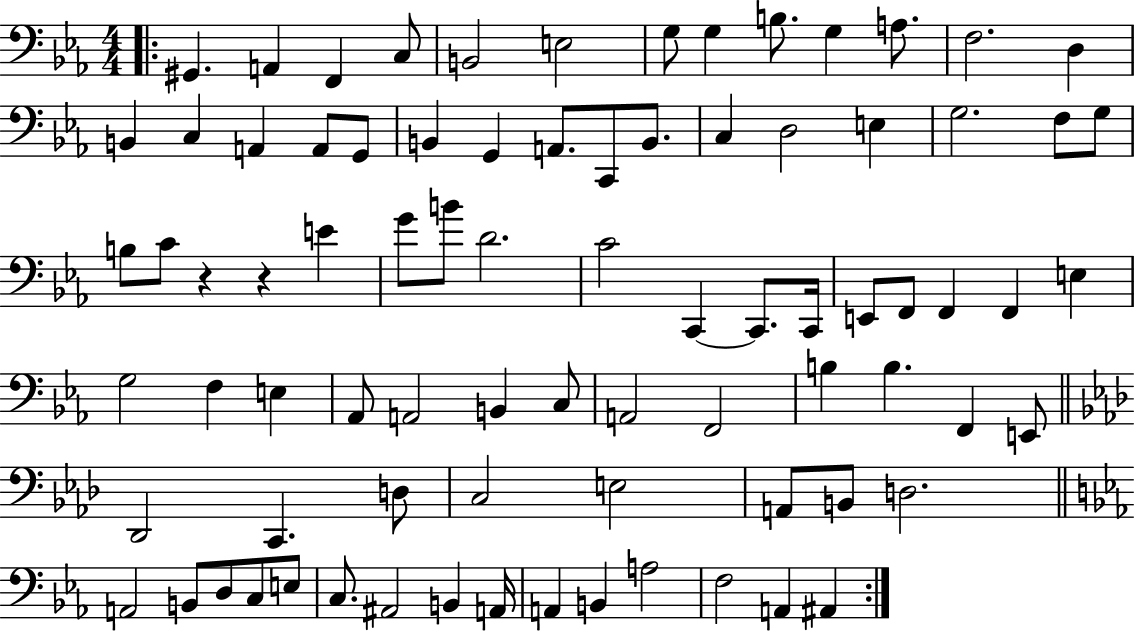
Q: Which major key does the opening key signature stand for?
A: Eb major